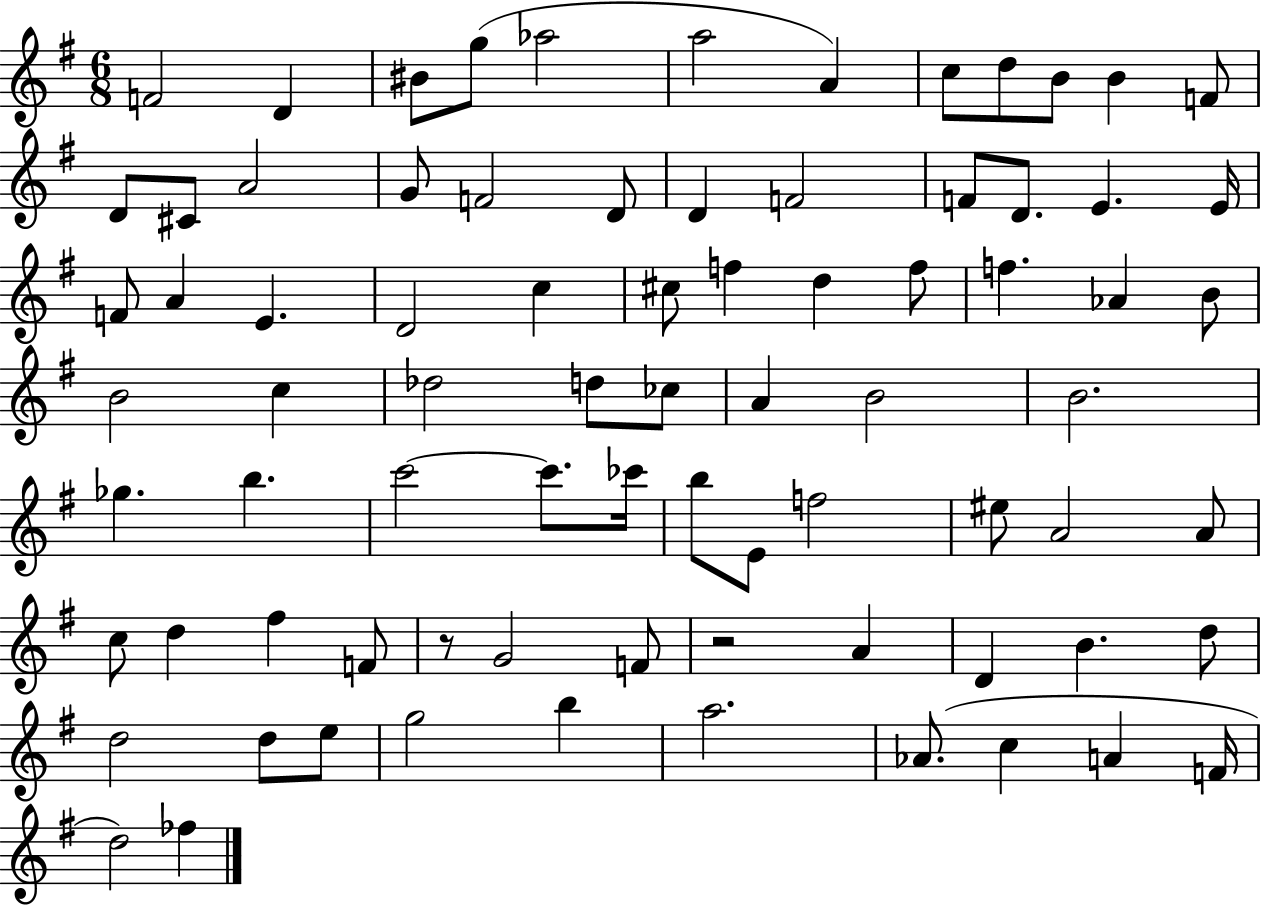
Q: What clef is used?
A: treble